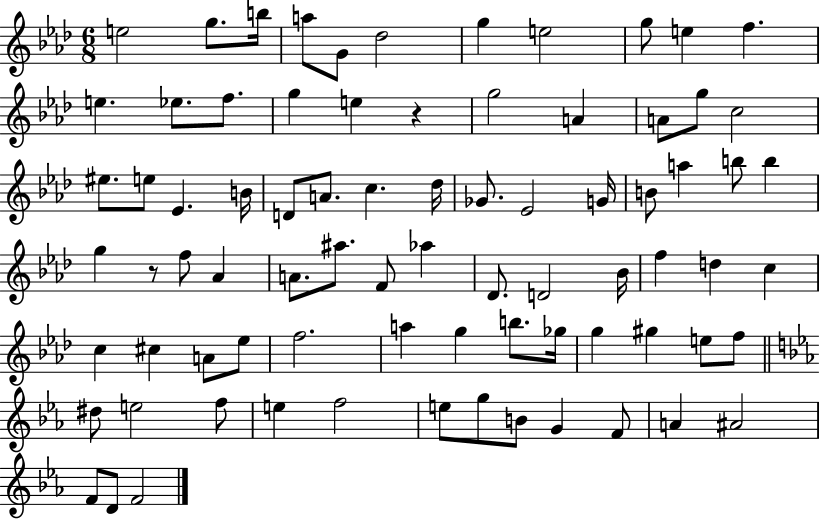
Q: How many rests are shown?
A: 2